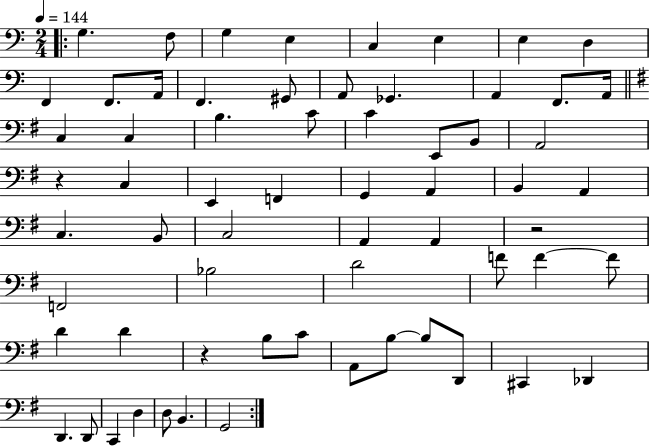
G3/q. F3/e G3/q E3/q C3/q E3/q E3/q D3/q F2/q F2/e. A2/s F2/q. G#2/e A2/e Gb2/q. A2/q F2/e. A2/s C3/q C3/q B3/q. C4/e C4/q E2/e B2/e A2/h R/q C3/q E2/q F2/q G2/q A2/q B2/q A2/q C3/q. B2/e C3/h A2/q A2/q R/h F2/h Bb3/h D4/h F4/e F4/q F4/e D4/q D4/q R/q B3/e C4/e A2/e B3/e B3/e D2/e C#2/q Db2/q D2/q. D2/e C2/q D3/q D3/e B2/q. G2/h